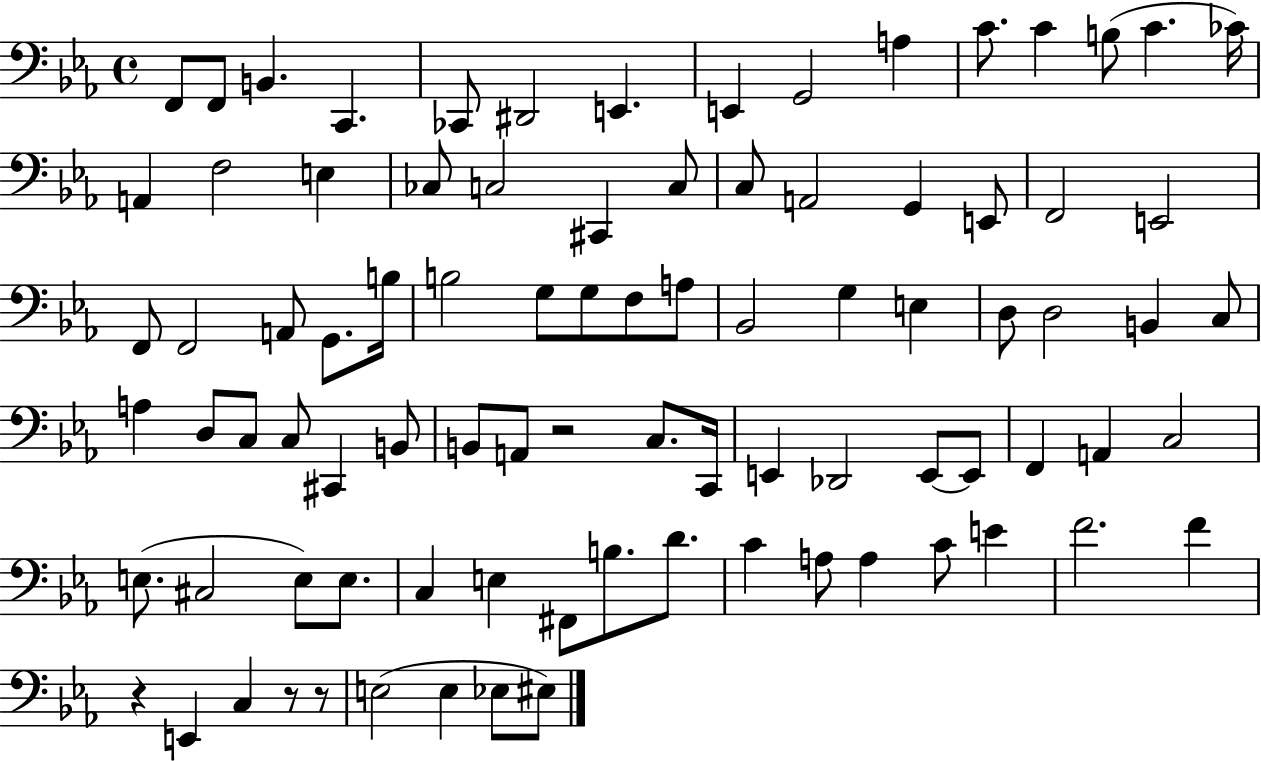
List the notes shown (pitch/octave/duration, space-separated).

F2/e F2/e B2/q. C2/q. Cb2/e D#2/h E2/q. E2/q G2/h A3/q C4/e. C4/q B3/e C4/q. Cb4/s A2/q F3/h E3/q Cb3/e C3/h C#2/q C3/e C3/e A2/h G2/q E2/e F2/h E2/h F2/e F2/h A2/e G2/e. B3/s B3/h G3/e G3/e F3/e A3/e Bb2/h G3/q E3/q D3/e D3/h B2/q C3/e A3/q D3/e C3/e C3/e C#2/q B2/e B2/e A2/e R/h C3/e. C2/s E2/q Db2/h E2/e E2/e F2/q A2/q C3/h E3/e. C#3/h E3/e E3/e. C3/q E3/q F#2/e B3/e. D4/e. C4/q A3/e A3/q C4/e E4/q F4/h. F4/q R/q E2/q C3/q R/e R/e E3/h E3/q Eb3/e E#3/e